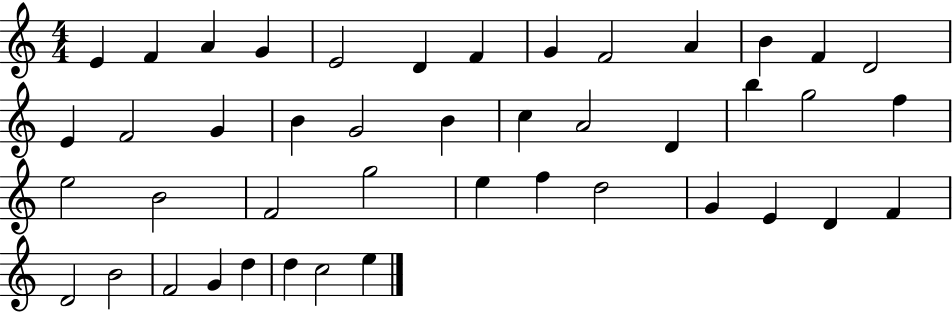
{
  \clef treble
  \numericTimeSignature
  \time 4/4
  \key c \major
  e'4 f'4 a'4 g'4 | e'2 d'4 f'4 | g'4 f'2 a'4 | b'4 f'4 d'2 | \break e'4 f'2 g'4 | b'4 g'2 b'4 | c''4 a'2 d'4 | b''4 g''2 f''4 | \break e''2 b'2 | f'2 g''2 | e''4 f''4 d''2 | g'4 e'4 d'4 f'4 | \break d'2 b'2 | f'2 g'4 d''4 | d''4 c''2 e''4 | \bar "|."
}